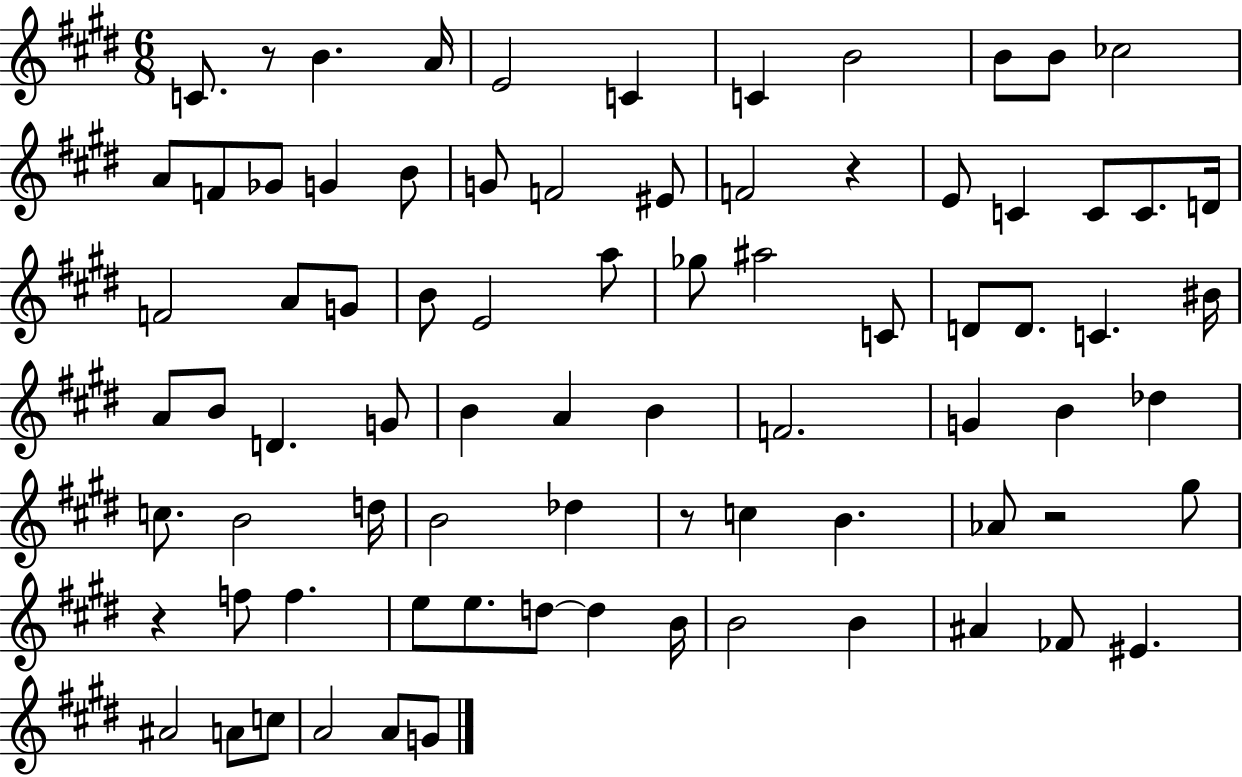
X:1
T:
M:6/8
L:1/8
K:E
=C3/2 z B3 A/2 | E4 =C2 | =C2 B4 | B B _c4 |
A =F _G =G2 B | =G =F4 ^E | =F4 z2 | E =C2 =C =C3/2 =D/2 |
=F4 A =G | B E4 a | _g ^a4 =C | =D =D3/2 =C3 ^B/2 |
A B =D3 =G | B2 A2 B2 | =F6 | =G2 B2 _d2 |
=c3/2 B4 =d/2 | B4 _d2 | z =c2 B3 | _A z4 g |
z2 =f =f3 | e e3/2 =d- =d2 B/2 | B4 B2 | ^A2 _F ^E3 |
^A4 =A =c | A4 A =G |]